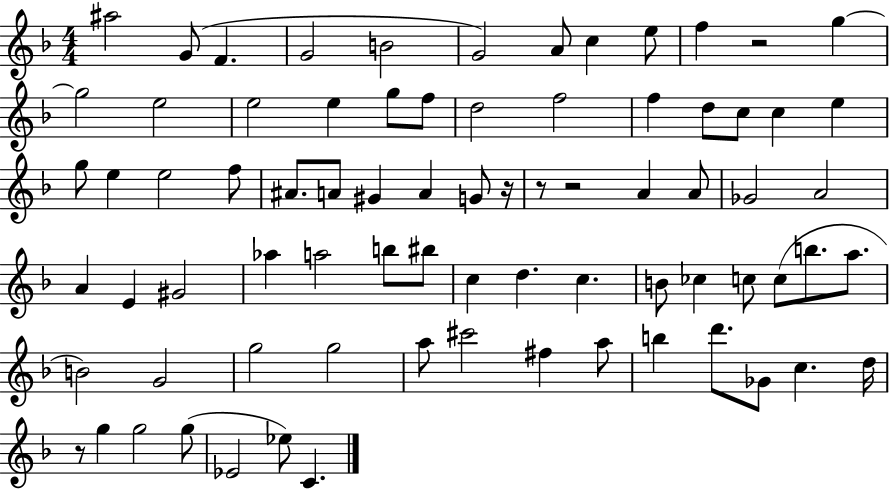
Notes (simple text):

A#5/h G4/e F4/q. G4/h B4/h G4/h A4/e C5/q E5/e F5/q R/h G5/q G5/h E5/h E5/h E5/q G5/e F5/e D5/h F5/h F5/q D5/e C5/e C5/q E5/q G5/e E5/q E5/h F5/e A#4/e. A4/e G#4/q A4/q G4/e R/s R/e R/h A4/q A4/e Gb4/h A4/h A4/q E4/q G#4/h Ab5/q A5/h B5/e B#5/e C5/q D5/q. C5/q. B4/e Cb5/q C5/e C5/e B5/e. A5/e. B4/h G4/h G5/h G5/h A5/e C#6/h F#5/q A5/e B5/q D6/e. Gb4/e C5/q. D5/s R/e G5/q G5/h G5/e Eb4/h Eb5/e C4/q.